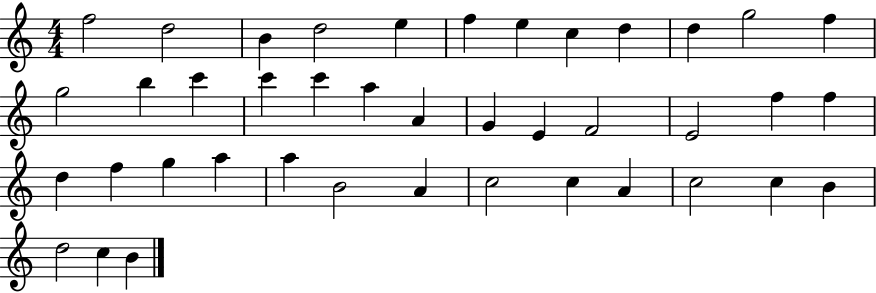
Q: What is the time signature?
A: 4/4